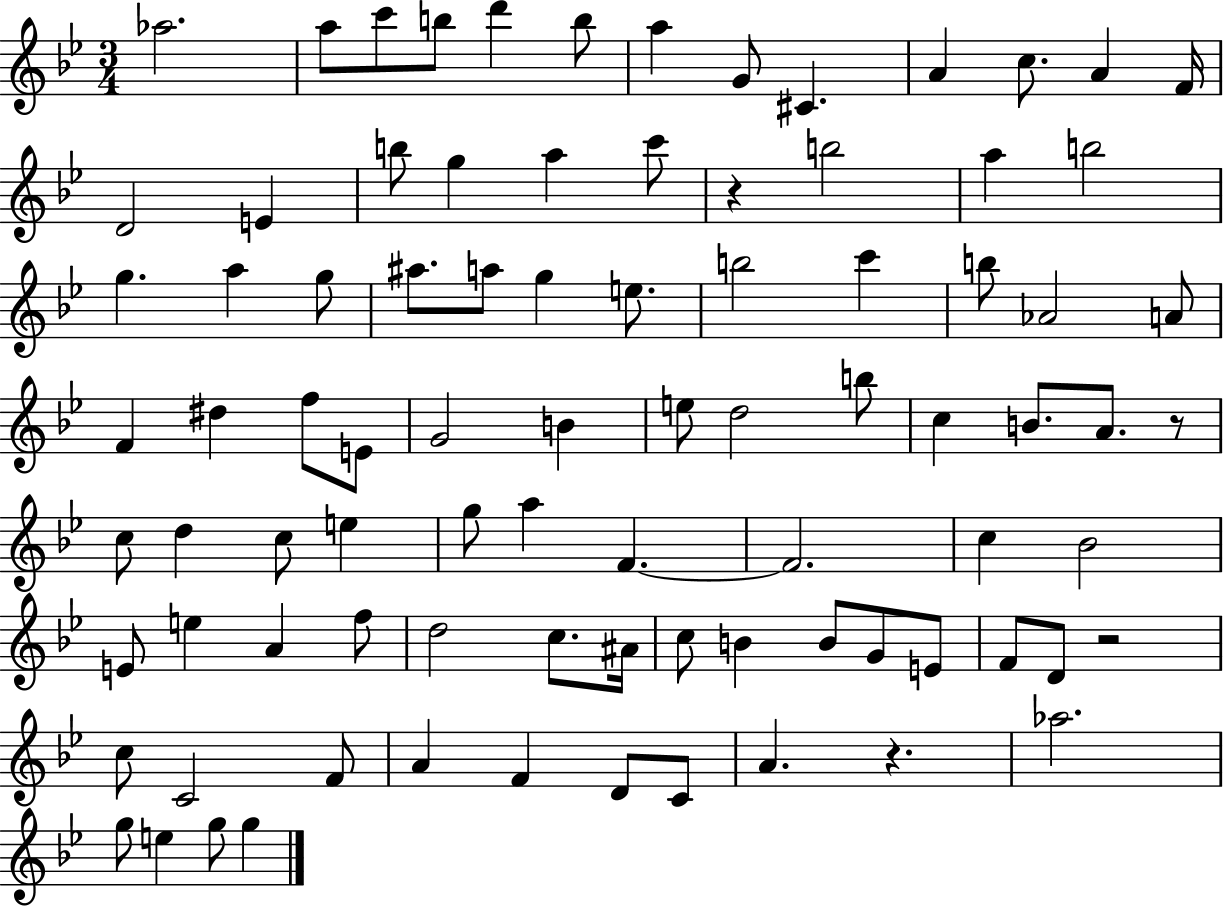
{
  \clef treble
  \numericTimeSignature
  \time 3/4
  \key bes \major
  aes''2. | a''8 c'''8 b''8 d'''4 b''8 | a''4 g'8 cis'4. | a'4 c''8. a'4 f'16 | \break d'2 e'4 | b''8 g''4 a''4 c'''8 | r4 b''2 | a''4 b''2 | \break g''4. a''4 g''8 | ais''8. a''8 g''4 e''8. | b''2 c'''4 | b''8 aes'2 a'8 | \break f'4 dis''4 f''8 e'8 | g'2 b'4 | e''8 d''2 b''8 | c''4 b'8. a'8. r8 | \break c''8 d''4 c''8 e''4 | g''8 a''4 f'4.~ | f'2. | c''4 bes'2 | \break e'8 e''4 a'4 f''8 | d''2 c''8. ais'16 | c''8 b'4 b'8 g'8 e'8 | f'8 d'8 r2 | \break c''8 c'2 f'8 | a'4 f'4 d'8 c'8 | a'4. r4. | aes''2. | \break g''8 e''4 g''8 g''4 | \bar "|."
}